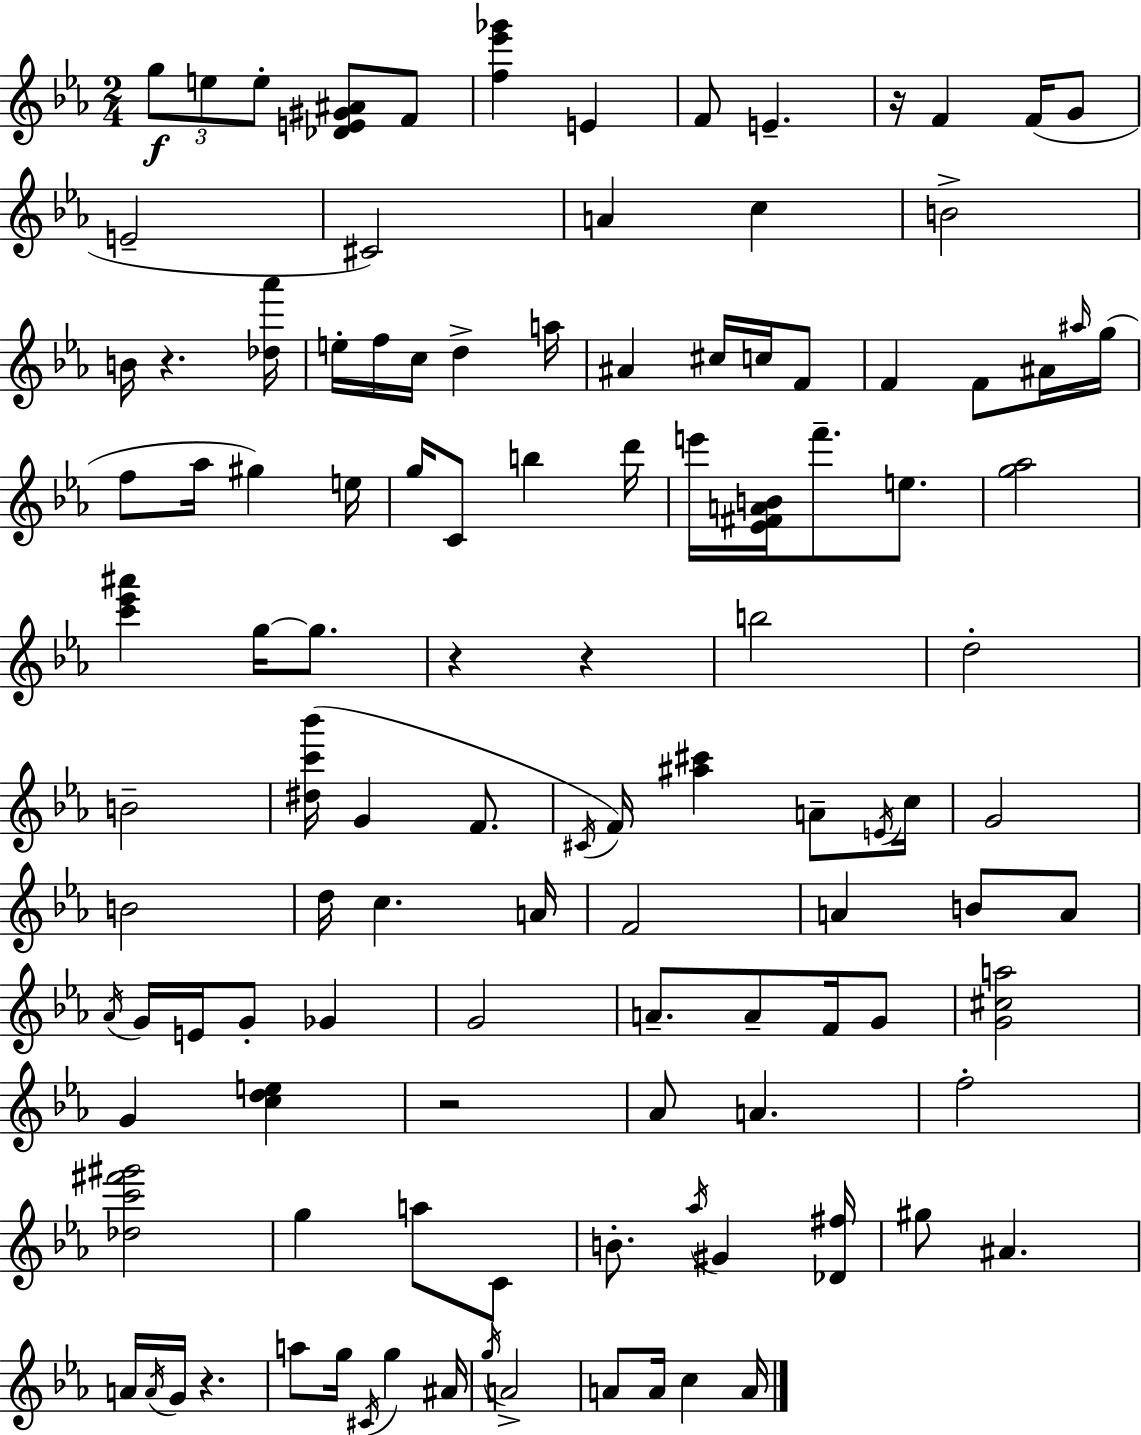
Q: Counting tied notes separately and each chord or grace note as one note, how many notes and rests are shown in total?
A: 116